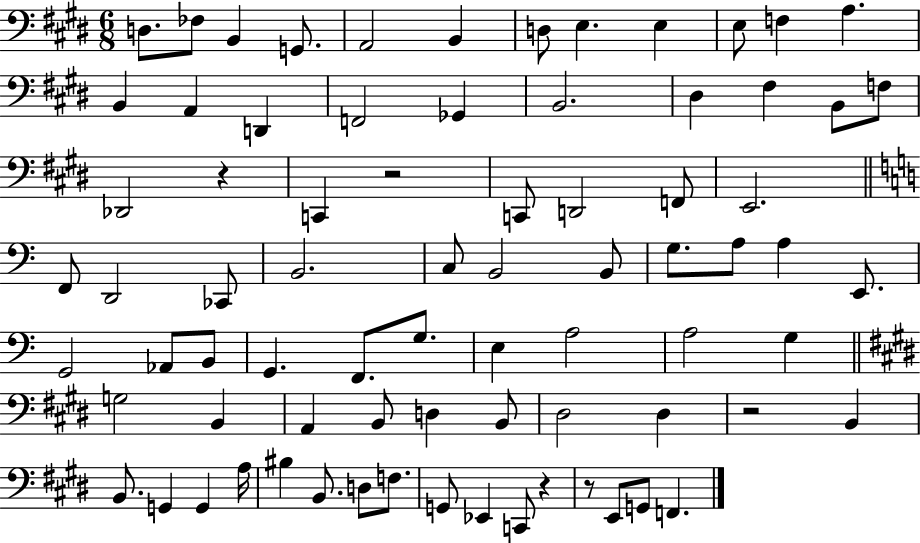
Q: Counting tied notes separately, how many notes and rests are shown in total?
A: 77